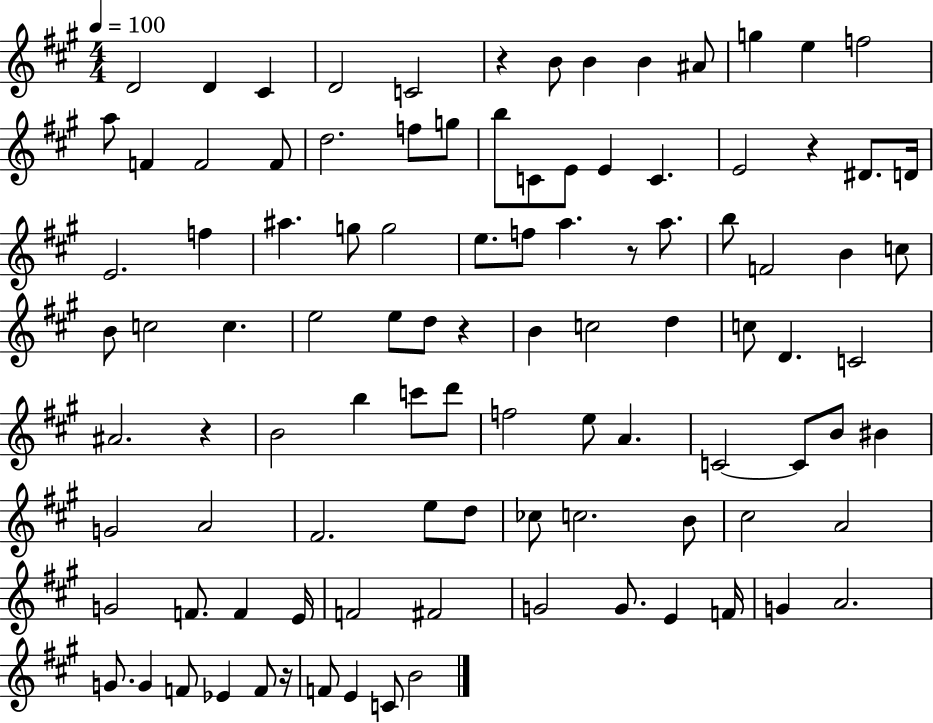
D4/h D4/q C#4/q D4/h C4/h R/q B4/e B4/q B4/q A#4/e G5/q E5/q F5/h A5/e F4/q F4/h F4/e D5/h. F5/e G5/e B5/e C4/e E4/e E4/q C4/q. E4/h R/q D#4/e. D4/s E4/h. F5/q A#5/q. G5/e G5/h E5/e. F5/e A5/q. R/e A5/e. B5/e F4/h B4/q C5/e B4/e C5/h C5/q. E5/h E5/e D5/e R/q B4/q C5/h D5/q C5/e D4/q. C4/h A#4/h. R/q B4/h B5/q C6/e D6/e F5/h E5/e A4/q. C4/h C4/e B4/e B#4/q G4/h A4/h F#4/h. E5/e D5/e Cb5/e C5/h. B4/e C#5/h A4/h G4/h F4/e. F4/q E4/s F4/h F#4/h G4/h G4/e. E4/q F4/s G4/q A4/h. G4/e. G4/q F4/e Eb4/q F4/e R/s F4/e E4/q C4/e B4/h